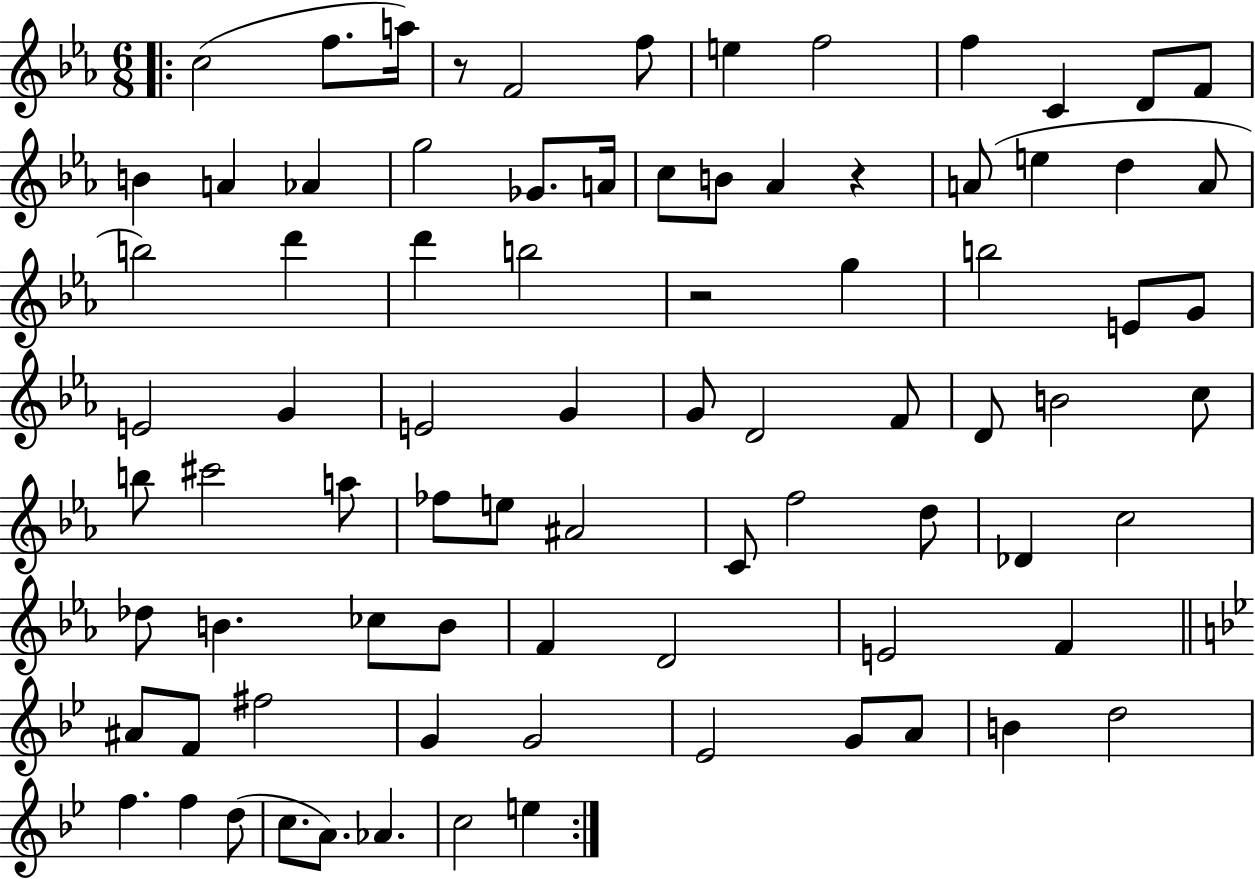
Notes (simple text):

C5/h F5/e. A5/s R/e F4/h F5/e E5/q F5/h F5/q C4/q D4/e F4/e B4/q A4/q Ab4/q G5/h Gb4/e. A4/s C5/e B4/e Ab4/q R/q A4/e E5/q D5/q A4/e B5/h D6/q D6/q B5/h R/h G5/q B5/h E4/e G4/e E4/h G4/q E4/h G4/q G4/e D4/h F4/e D4/e B4/h C5/e B5/e C#6/h A5/e Fb5/e E5/e A#4/h C4/e F5/h D5/e Db4/q C5/h Db5/e B4/q. Cb5/e B4/e F4/q D4/h E4/h F4/q A#4/e F4/e F#5/h G4/q G4/h Eb4/h G4/e A4/e B4/q D5/h F5/q. F5/q D5/e C5/e. A4/e. Ab4/q. C5/h E5/q